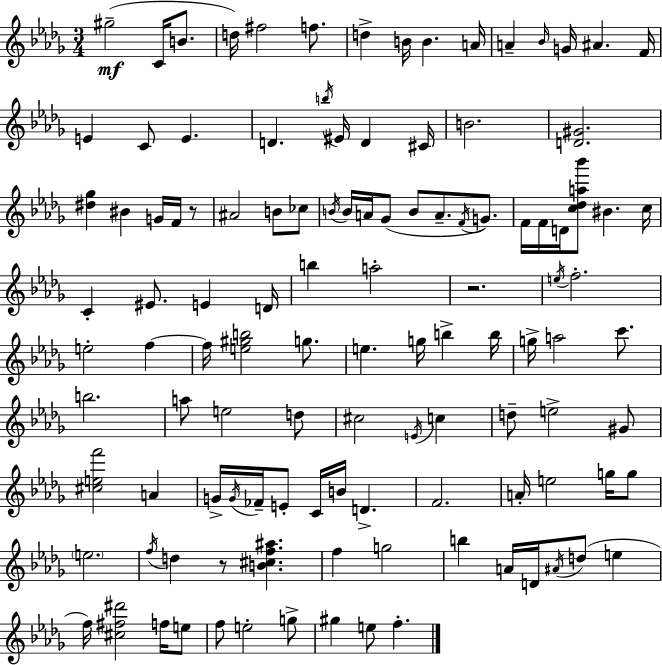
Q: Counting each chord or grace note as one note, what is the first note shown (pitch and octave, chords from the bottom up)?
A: G#5